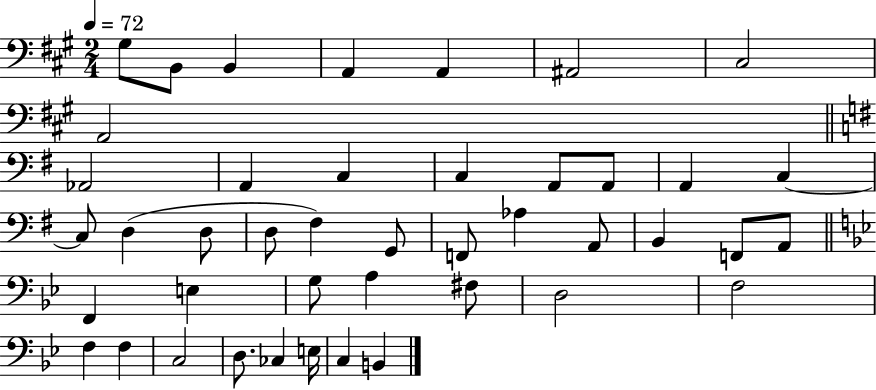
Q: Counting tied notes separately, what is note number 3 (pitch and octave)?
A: B2